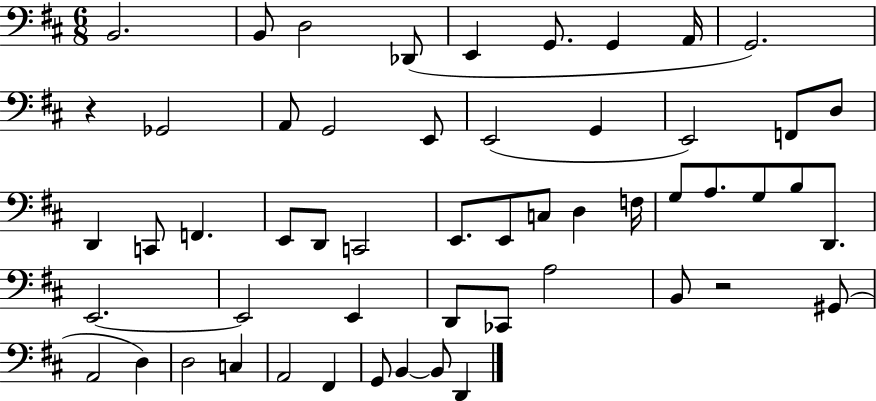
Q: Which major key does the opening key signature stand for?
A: D major